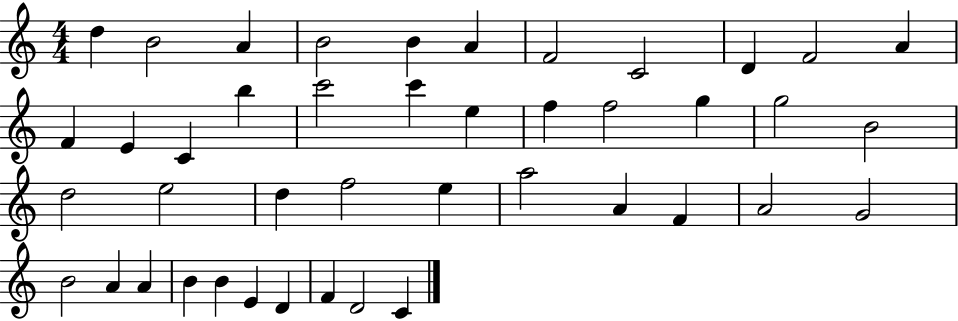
{
  \clef treble
  \numericTimeSignature
  \time 4/4
  \key c \major
  d''4 b'2 a'4 | b'2 b'4 a'4 | f'2 c'2 | d'4 f'2 a'4 | \break f'4 e'4 c'4 b''4 | c'''2 c'''4 e''4 | f''4 f''2 g''4 | g''2 b'2 | \break d''2 e''2 | d''4 f''2 e''4 | a''2 a'4 f'4 | a'2 g'2 | \break b'2 a'4 a'4 | b'4 b'4 e'4 d'4 | f'4 d'2 c'4 | \bar "|."
}